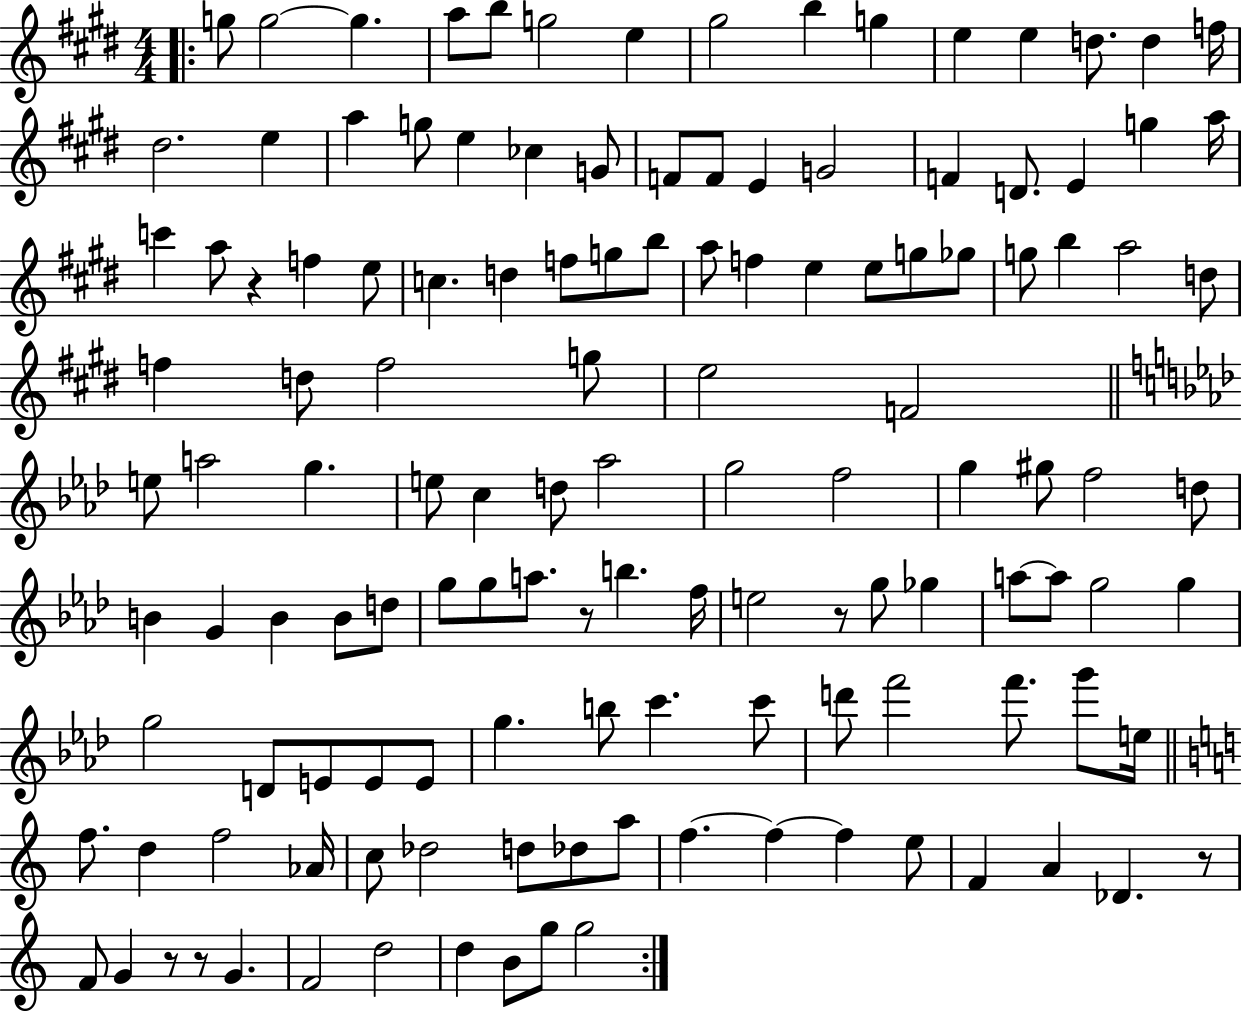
G5/e G5/h G5/q. A5/e B5/e G5/h E5/q G#5/h B5/q G5/q E5/q E5/q D5/e. D5/q F5/s D#5/h. E5/q A5/q G5/e E5/q Cb5/q G4/e F4/e F4/e E4/q G4/h F4/q D4/e. E4/q G5/q A5/s C6/q A5/e R/q F5/q E5/e C5/q. D5/q F5/e G5/e B5/e A5/e F5/q E5/q E5/e G5/e Gb5/e G5/e B5/q A5/h D5/e F5/q D5/e F5/h G5/e E5/h F4/h E5/e A5/h G5/q. E5/e C5/q D5/e Ab5/h G5/h F5/h G5/q G#5/e F5/h D5/e B4/q G4/q B4/q B4/e D5/e G5/e G5/e A5/e. R/e B5/q. F5/s E5/h R/e G5/e Gb5/q A5/e A5/e G5/h G5/q G5/h D4/e E4/e E4/e E4/e G5/q. B5/e C6/q. C6/e D6/e F6/h F6/e. G6/e E5/s F5/e. D5/q F5/h Ab4/s C5/e Db5/h D5/e Db5/e A5/e F5/q. F5/q F5/q E5/e F4/q A4/q Db4/q. R/e F4/e G4/q R/e R/e G4/q. F4/h D5/h D5/q B4/e G5/e G5/h